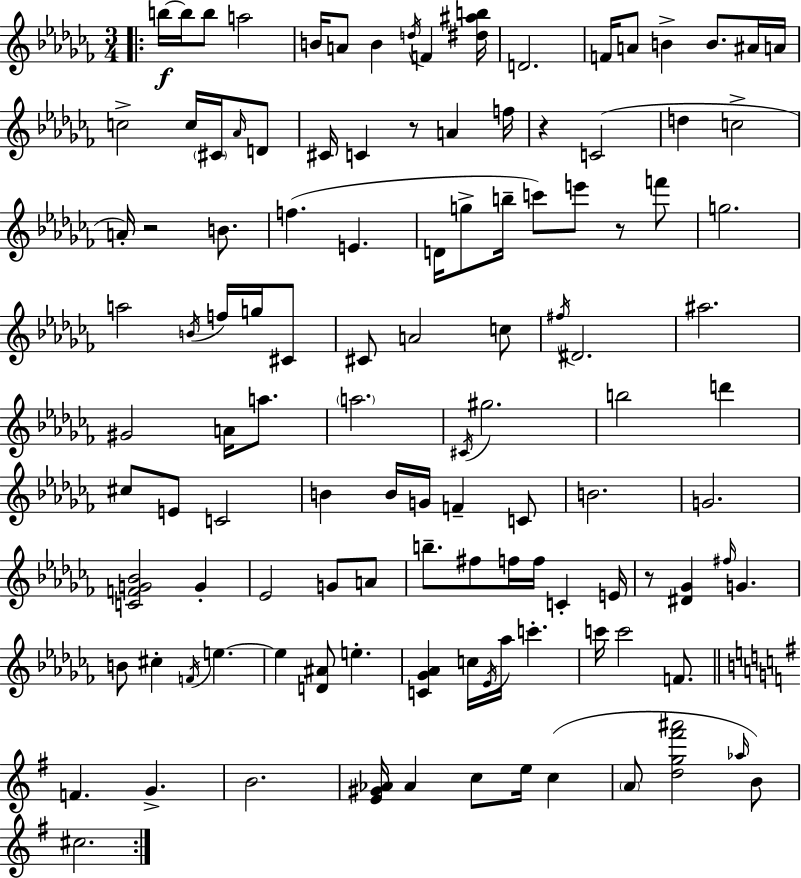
B5/s B5/s B5/e A5/h B4/s A4/e B4/q {D5/s} F4/q [D#5,A#5,B5]/s D4/h. F4/s A4/e B4/q B4/e. A#4/s A4/s C5/h C5/s C#4/s {Ab4/s} D4/e C#4/s C4/q R/e A4/q F5/s R/q C4/h D5/q C5/h A4/s R/h B4/e. F5/q. E4/q. D4/s G5/e B5/s C6/e E6/e R/e F6/e G5/h. A5/h {B4/s} F5/s G5/s C#4/e C#4/e A4/h C5/e {F#5/s} D#4/h. A#5/h. G#4/h A4/s A5/e. A5/h. {C#4/s} G#5/h. B5/h D6/q C#5/e E4/e C4/h B4/q B4/s G4/s F4/q C4/e B4/h. G4/h. [C4,F4,G4,Bb4]/h G4/q Eb4/h G4/e A4/e B5/e. F#5/e F5/s F5/s C4/q E4/s R/e [D#4,Gb4]/q {F#5/s} G4/q. B4/e C#5/q {F4/s} E5/q. E5/q [D4,A#4]/e E5/q. [C4,Gb4,Ab4]/q C5/s {Eb4/s} Ab5/s C6/q. C6/s C6/h F4/e. F4/q. G4/q. B4/h. [E4,G#4,Ab4]/s Ab4/q C5/e E5/s C5/q A4/e [D5,G5,F#6,A#6]/h {Ab5/s} B4/e C#5/h.